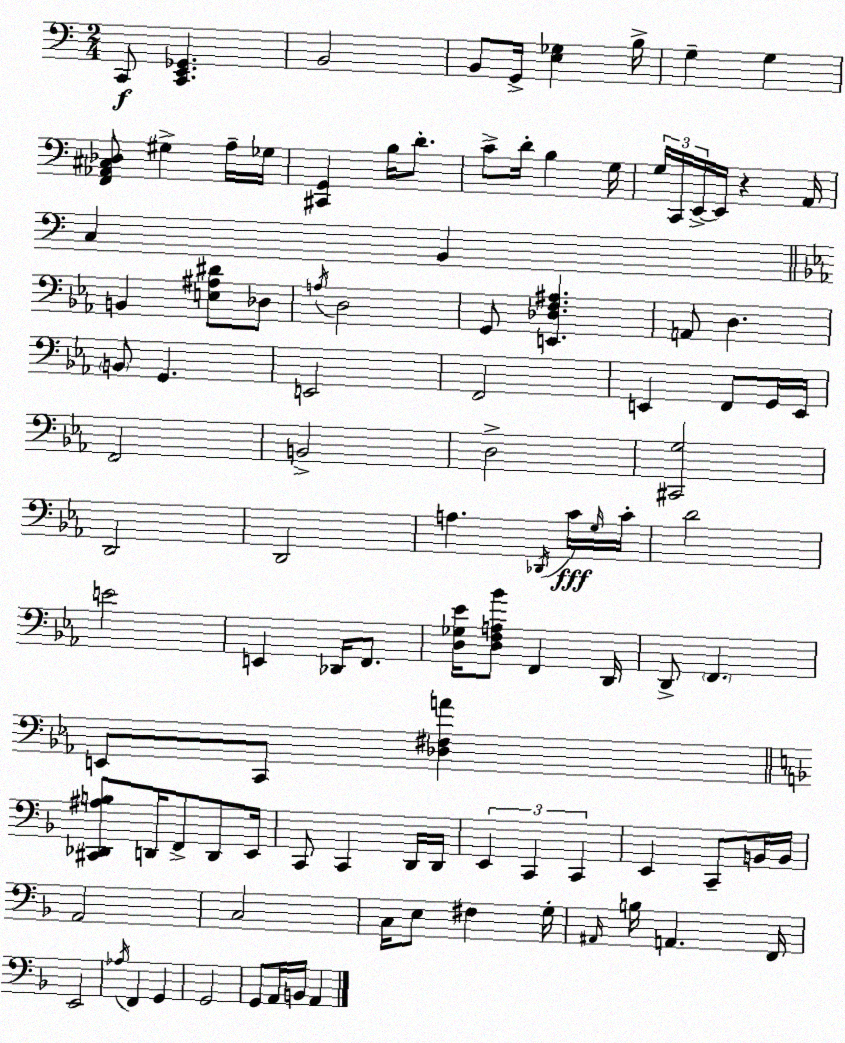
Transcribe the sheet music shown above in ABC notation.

X:1
T:
M:2/4
L:1/8
K:C clef=bass
!f!C,, [C,,E,,_G,,]3 | B,,4 | B,, !accent!G,,/2 [E,_G,]2 !accent!B,/2 | !tenuto!G,2 G,2 |
[F,,_A,,^C,_D,] !accent!^G,2 !tenuto!=A,/2 _G,/2 | [^C,,G,,]2 B,/2 .D3/2 | !accent!C .D/2 B,2 G,/2 | (3G,/2 C,,/2 !accent!E,,/2- E,,/2 z2 A,,/2 |
C,2 B,,2 ||
K:Cm clef=bass
=B,,2 [=E,^A,^D] _D, | {/=A,/2} D,4 | G,, [=E,,_D,F,^A,]3 | =A,, D,3 |
=B,, G,,3 | =E,,4 | F,,4 | =E,,2 F,, G,,/2 =E,,/2 |
F,,4 | !accent!=B,,4 | !accent!D,4 | [^C,,G,]4 |
D,,4 | D,,4 | =A,3 {/_D,,/2} !fff!C/2 {G,/2} .C/2 | D4 |
=E4 | =E,,2 _D,,/2 F,,3/2 | [D,_G,E]/2 [D,F,=A,B] F,,2 D,,/2 | !accent!D,, F,,3 |
=E,, C,, [_D,^F,=A]2 ||
K:F clef=bass
[^C,,_D,,^A,=B,] =D,,/2 !accent!F,, =D,, E,,/2 | C,, C,,2 D,,/2 D,,/2 | (3E,,2 C,,2 C,,2 | E,,2 !tenuto!C,, =B,,/2 =B,,/2 |
A,,4 | C,4 | C,/2 E, ^F,2 .G,/2 | {^A,,/2} =B,/2 =A,,3 F,,/2 |
E,,4 | {/_A,/2} F,,2 G,,2 | G,,4 | G,, A,,/2 =B,,/2 A,,2 |]